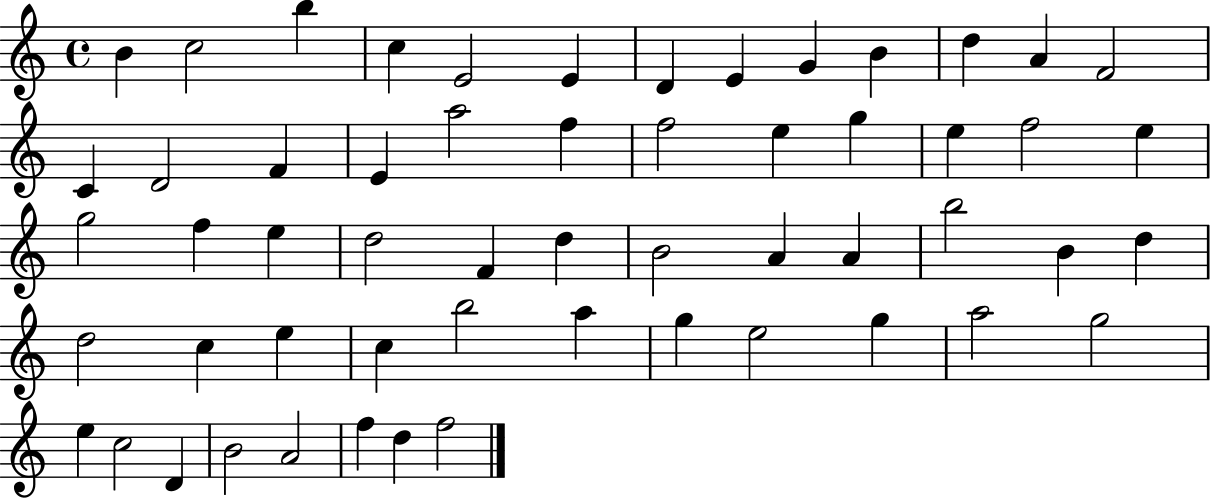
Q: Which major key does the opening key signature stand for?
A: C major